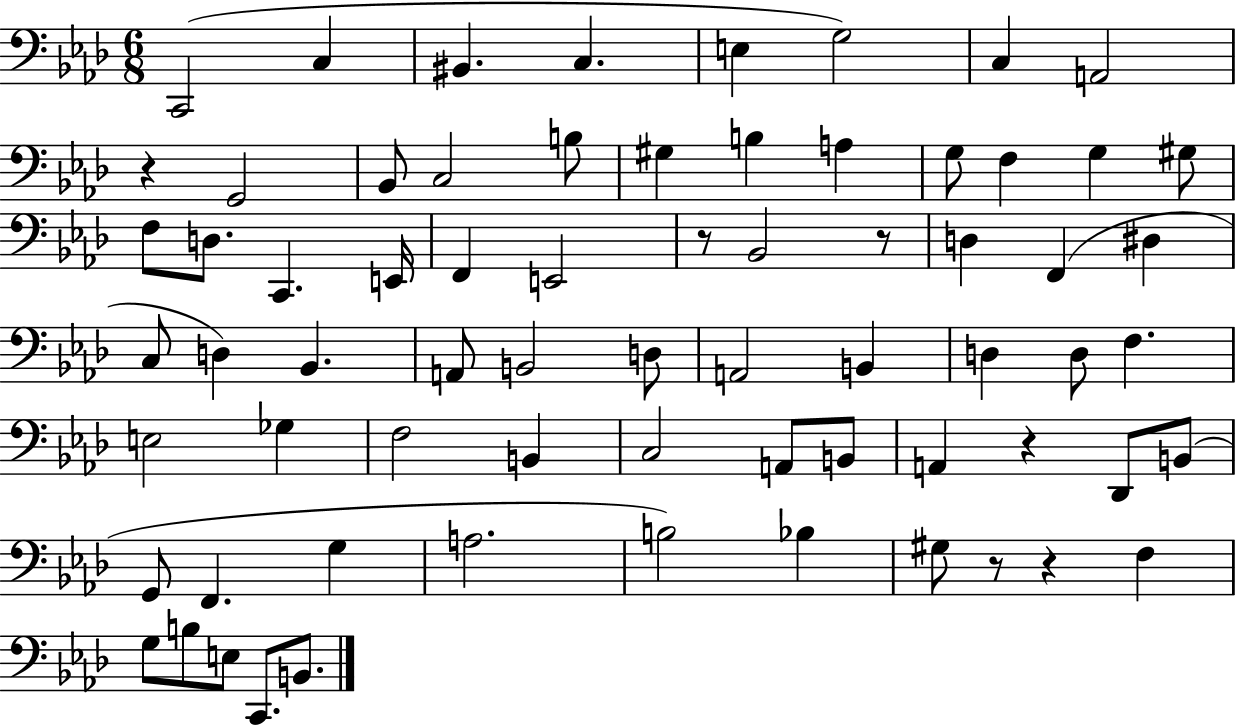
X:1
T:
M:6/8
L:1/8
K:Ab clef=bass
(C,,4 C,2 | ^B,,3 C,3 | =E,2 G,4) | C,2 =A,,4 |
z2 G,,4 | B,, C,4 =B, | ^G,2 =B,2 =A,2 | G, F,2 G,2 ^G, |
F, =D,3/2 C,,3 =E,,/2 | F,,2 =E,,4 | z B,,4 z | =D,2 (F,,2 ^D,2 |
C, =D,2) B,,3 | =A,, =B,,4 =D, | =A,,4 =B,,2 | =D,2 =D, F,3 |
=E,4 _G,2 | F,4 =B,,2 | C,4 =A,, =B,, | =A,,2 z2 D,, (=B,, |
G,, F,,3 G,2 | =A,6 | =B,4) _B,2 | ^G, z z2 F,2 |
G, =B, =E, C,,3/2 =B,,3/2 |]